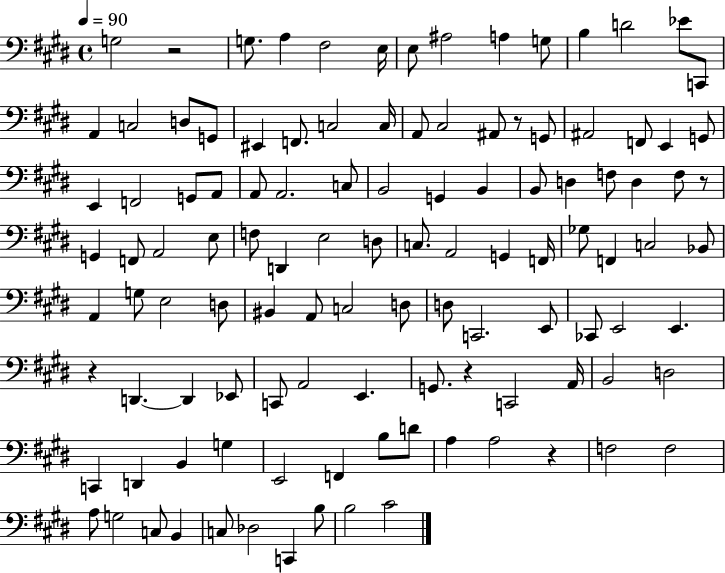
X:1
T:
M:C
L:1/8
Q:1/4=90
K:E clef=bass
=G,4 z4 | =G,3/2 A,2 F,4 E,/2 | E, ^A,4 =A,2 =G, | B,2 =D4 _E =C,, |
A,,2 =C,4 =D, =G,, | ^E,,2 =F,,3/2 =C,4 =C,/2 | A,, C,4 ^A,, z =G,, | ^A,,4 =F,, E,,2 =G,, |
E,,2 =F,,4 =G,, A,, | A,, A,,6 =C, | B,,4 =G,,2 B,,2 | B,, =D,2 =F, =D,2 =F, z |
=G,,2 =F,, A,,4 E, | =F, =D,,2 E,4 =D, | =C,3/2 A,,4 =G,,2 =F,,/2 | _G, =F,,2 =C,4 _B,, |
A,,2 =G, E,4 =D, | ^B,,2 A,, =C,4 =D, | =D, =C,,6 E,, | _C,, E,,4 E,,3 |
z2 =D,,3- =D,,2 _E,, | =C,, A,,4 E,,3 | =G,,3/2 z2 =C,,4 A,,/2 | B,,4 =D,4 |
=C,,2 =D,,2 B,,2 =G,2 | E,,4 =F,,2 B, =D | A,2 A,4 z2 | =F,4 =F,4 |
A, =G,4 =C, B,,2 | =C, _D,4 =C,,2 B, | B,4 C4 |]